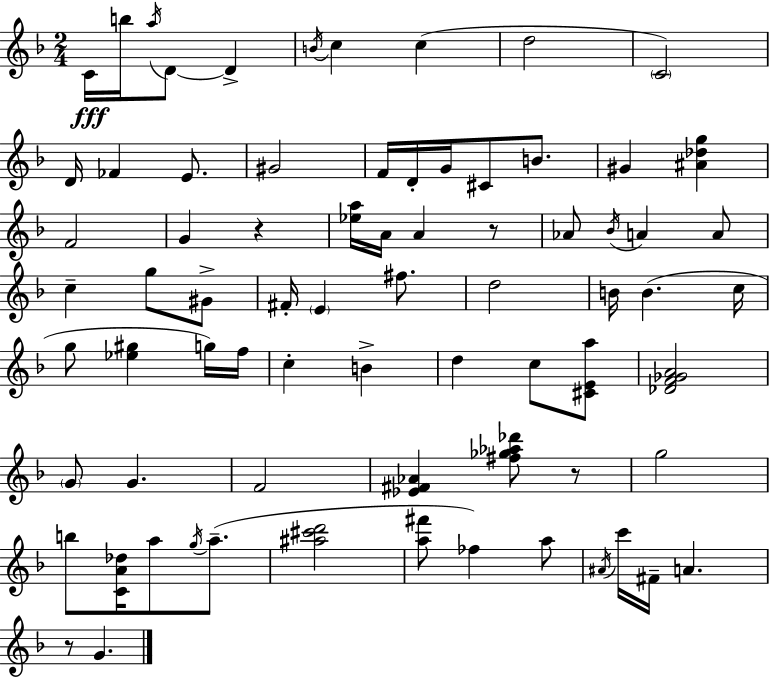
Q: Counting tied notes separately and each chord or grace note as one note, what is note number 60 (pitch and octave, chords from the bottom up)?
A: G5